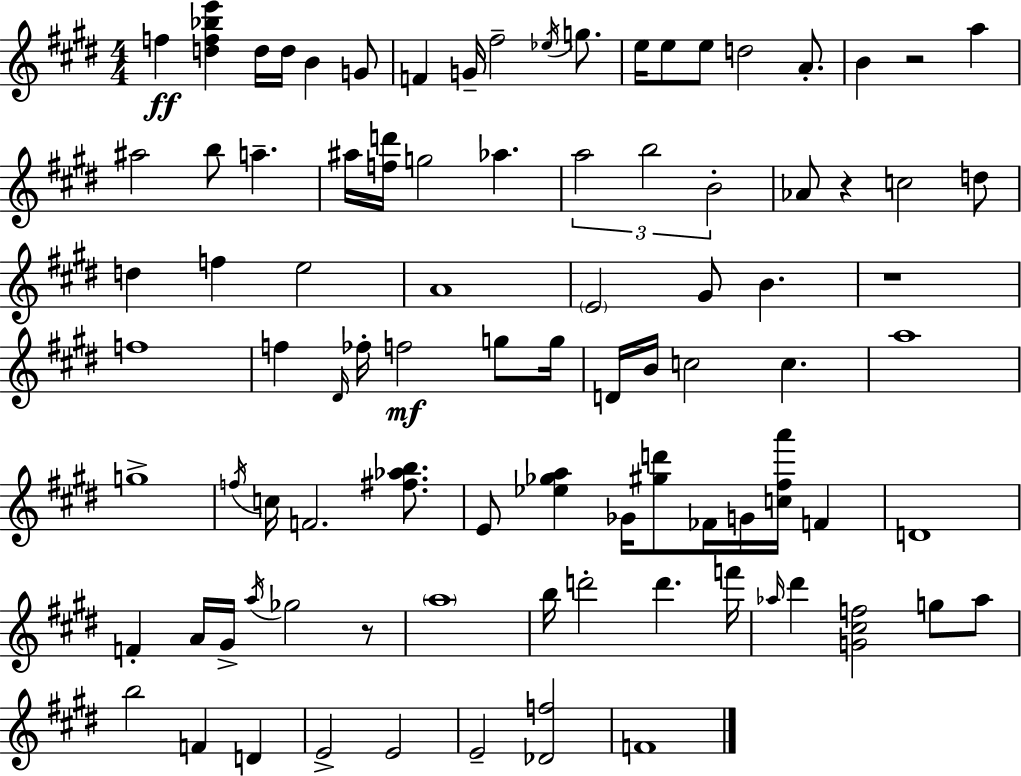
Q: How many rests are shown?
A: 4